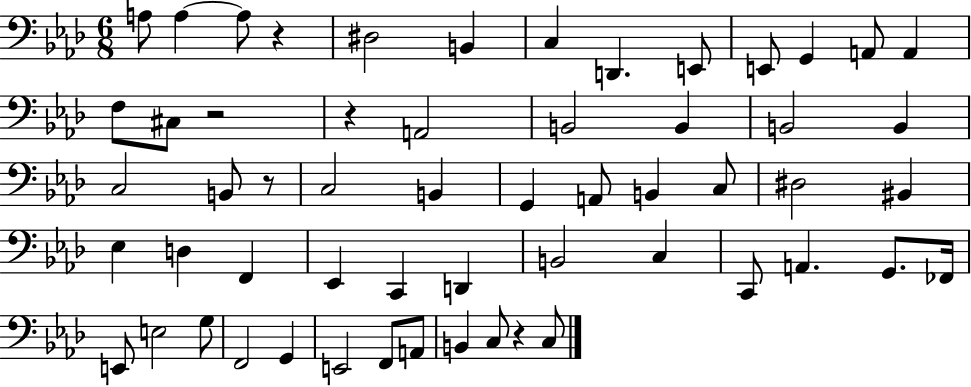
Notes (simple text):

A3/e A3/q A3/e R/q D#3/h B2/q C3/q D2/q. E2/e E2/e G2/q A2/e A2/q F3/e C#3/e R/h R/q A2/h B2/h B2/q B2/h B2/q C3/h B2/e R/e C3/h B2/q G2/q A2/e B2/q C3/e D#3/h B#2/q Eb3/q D3/q F2/q Eb2/q C2/q D2/q B2/h C3/q C2/e A2/q. G2/e. Fb2/s E2/e E3/h G3/e F2/h G2/q E2/h F2/e A2/e B2/q C3/e R/q C3/e